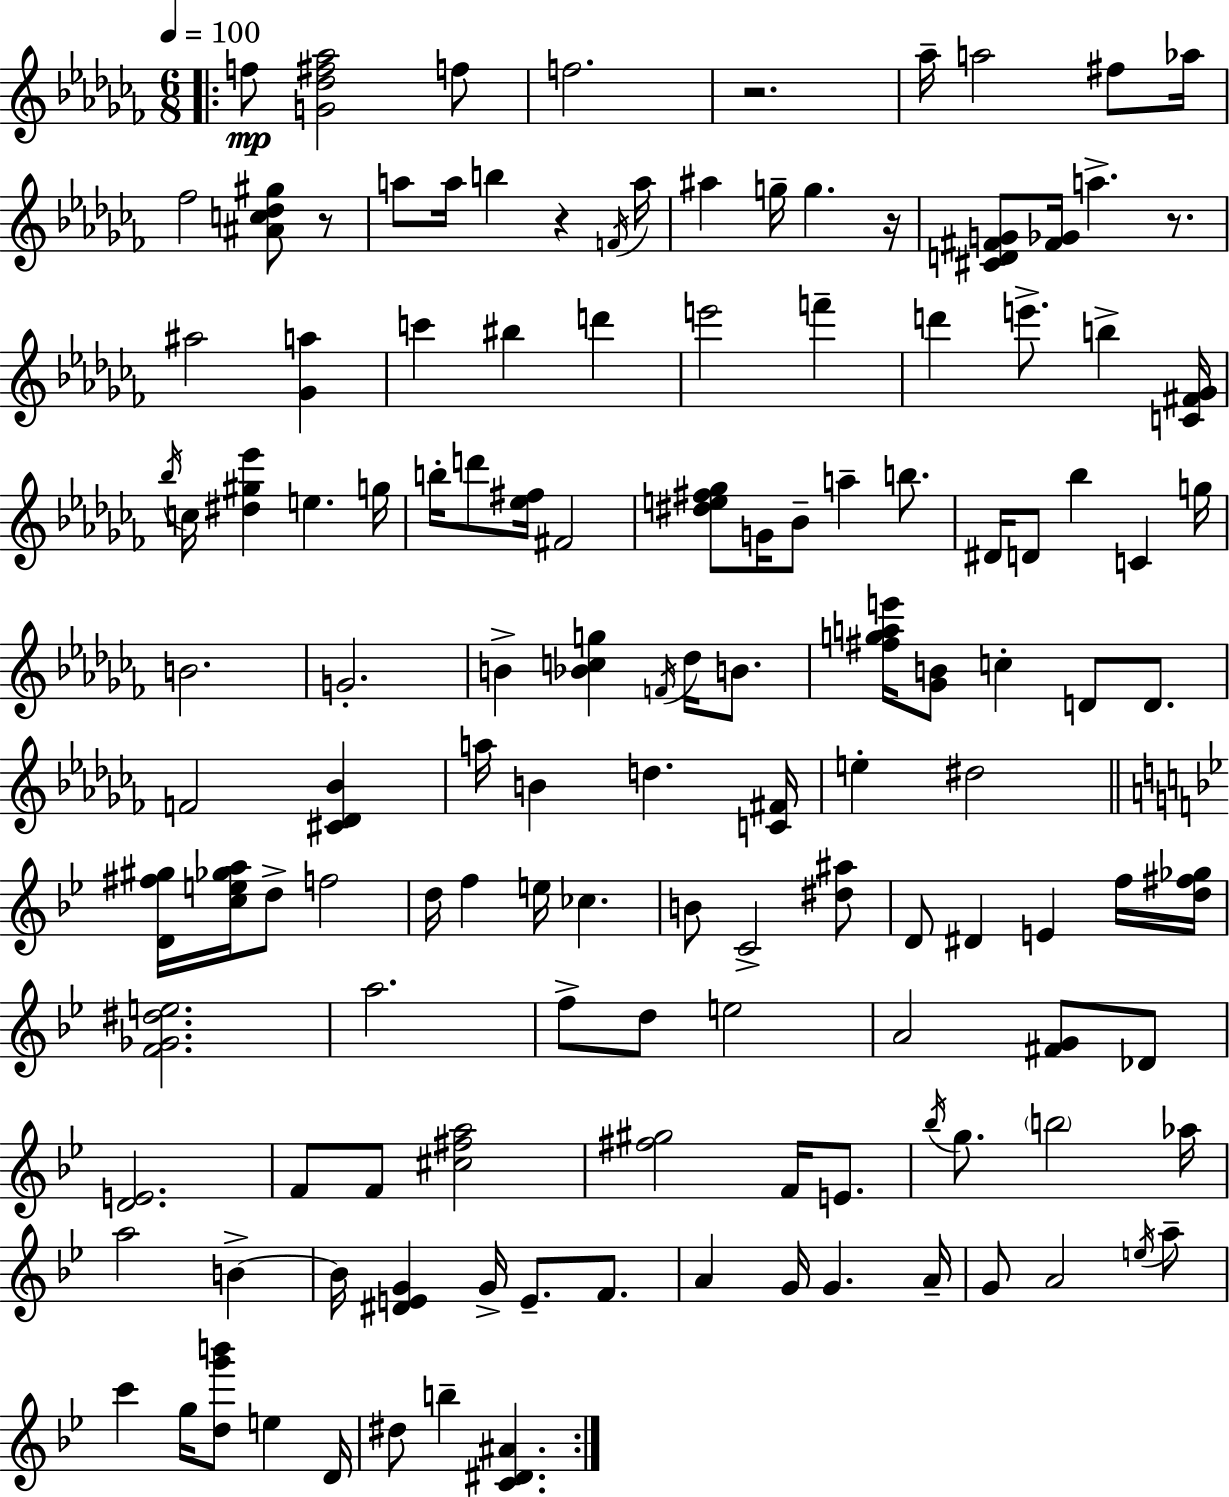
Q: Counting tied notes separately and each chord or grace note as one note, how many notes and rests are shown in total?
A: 134